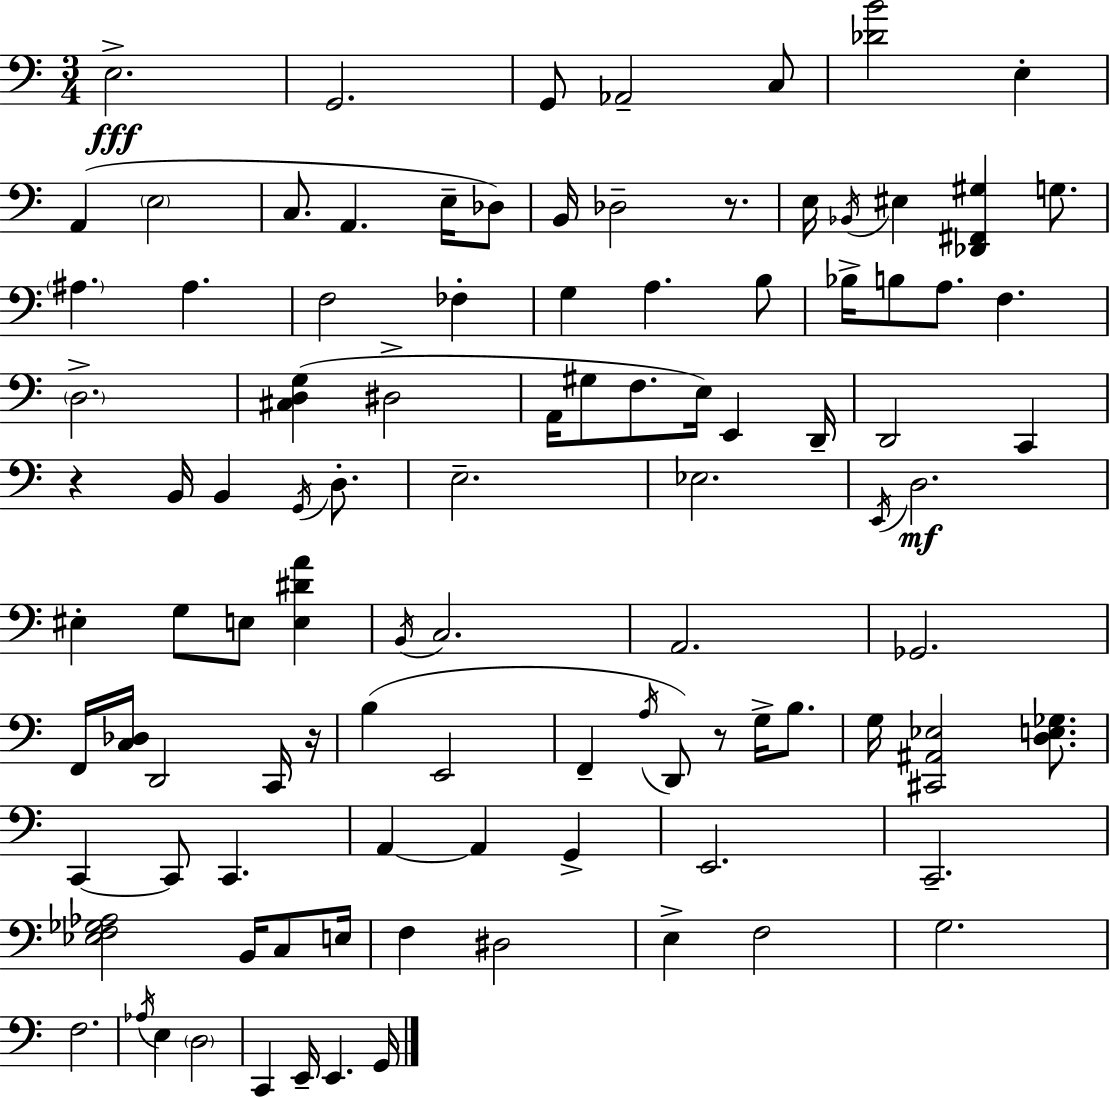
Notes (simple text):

E3/h. G2/h. G2/e Ab2/h C3/e [Db4,B4]/h E3/q A2/q E3/h C3/e. A2/q. E3/s Db3/e B2/s Db3/h R/e. E3/s {Bb2/s} E#3/q [Db2,F#2,G#3]/q G3/e. A#3/q. A#3/q. F3/h Fb3/q G3/q A3/q. B3/e Bb3/s B3/e A3/e. F3/q. D3/h. [C#3,D3,G3]/q D#3/h A2/s G#3/e F3/e. E3/s E2/q D2/s D2/h C2/q R/q B2/s B2/q {G2/s} D3/e. E3/h. Eb3/h. {E2/s} D3/h. E#3/q G3/e E3/e [E3,D#4,A4]/q {B2/s} C3/h. A2/h. Gb2/h. F2/s [C3,Db3]/s D2/h C2/s R/s B3/q E2/h F2/q {A3/s} D2/e R/e G3/s B3/e. G3/s [C#2,A#2,Eb3]/h [D3,E3,Gb3]/e. C2/q C2/e C2/q. A2/q A2/q G2/q E2/h. C2/h. [Eb3,F3,Gb3,Ab3]/h B2/s C3/e E3/s F3/q D#3/h E3/q F3/h G3/h. F3/h. {Ab3/s} E3/q D3/h C2/q E2/s E2/q. G2/s